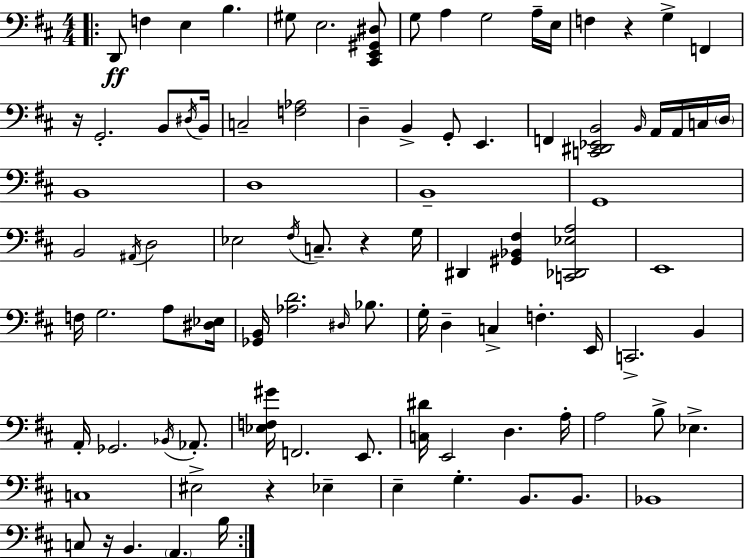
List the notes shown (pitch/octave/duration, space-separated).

D2/e F3/q E3/q B3/q. G#3/e E3/h. [C#2,E2,G#2,D#3]/e G3/e A3/q G3/h A3/s E3/s F3/q R/q G3/q F2/q R/s G2/h. B2/e {D#3/s} B2/s C3/h [F3,Ab3]/h D3/q B2/q G2/e E2/q. F2/q [C2,D#2,Eb2,B2]/h {B2/s} A2/s A2/s C3/s D3/s B2/w D3/w B2/w G2/w B2/h {A#2/s} D3/h Eb3/h {F#3/s} C3/e. R/q G3/s D#2/q [G#2,Bb2,F#3]/q [C2,Db2,Eb3,A3]/h E2/w F3/s G3/h. A3/e [D#3,Eb3]/s [Gb2,B2]/s [Ab3,D4]/h. {D#3/s} Bb3/e. G3/s D3/q C3/q F3/q. E2/s C2/h. B2/q A2/s Gb2/h. {Bb2/s} Ab2/e. [Eb3,F3,G#4]/s F2/h. E2/e. [C3,D#4]/s E2/h D3/q. A3/s A3/h B3/e Eb3/q. C3/w E#3/h R/q Eb3/q E3/q G3/q. B2/e. B2/e. Bb2/w C3/e R/s B2/q. A2/q. B3/s